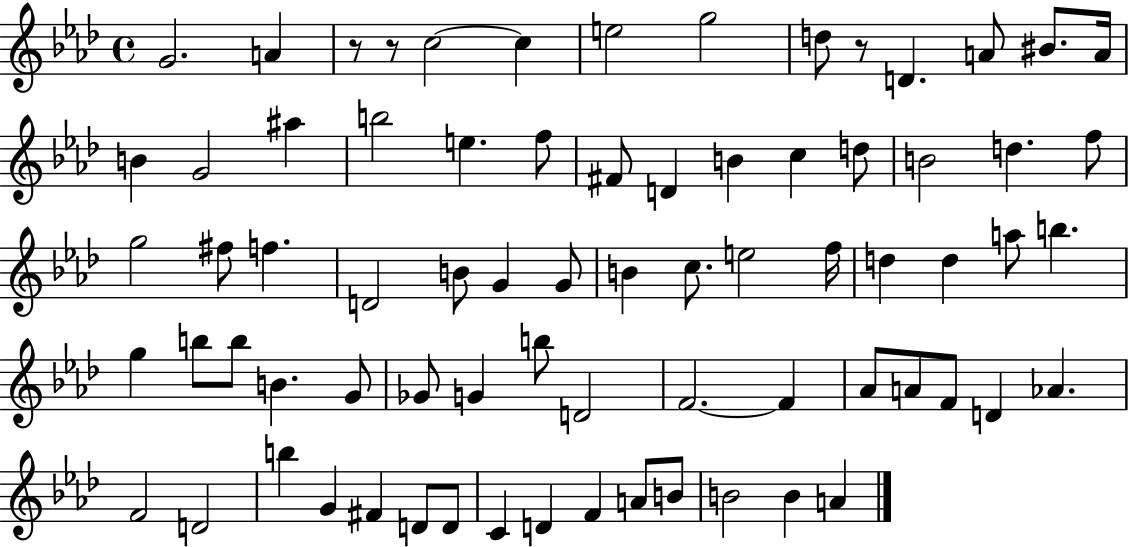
G4/h. A4/q R/e R/e C5/h C5/q E5/h G5/h D5/e R/e D4/q. A4/e B#4/e. A4/s B4/q G4/h A#5/q B5/h E5/q. F5/e F#4/e D4/q B4/q C5/q D5/e B4/h D5/q. F5/e G5/h F#5/e F5/q. D4/h B4/e G4/q G4/e B4/q C5/e. E5/h F5/s D5/q D5/q A5/e B5/q. G5/q B5/e B5/e B4/q. G4/e Gb4/e G4/q B5/e D4/h F4/h. F4/q Ab4/e A4/e F4/e D4/q Ab4/q. F4/h D4/h B5/q G4/q F#4/q D4/e D4/e C4/q D4/q F4/q A4/e B4/e B4/h B4/q A4/q